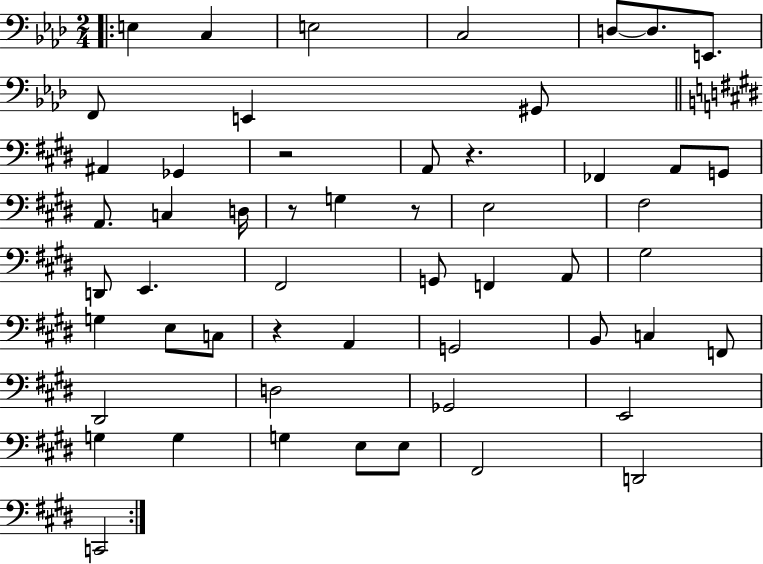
{
  \clef bass
  \numericTimeSignature
  \time 2/4
  \key aes \major
  \repeat volta 2 { \bar ".|:" e4 c4 | e2 | c2 | d8~ d8. e,8. | \break f,8 e,4 gis,8 | \bar "||" \break \key e \major ais,4 ges,4 | r2 | a,8 r4. | fes,4 a,8 g,8 | \break a,8. c4 d16 | r8 g4 r8 | e2 | fis2 | \break d,8 e,4. | fis,2 | g,8 f,4 a,8 | gis2 | \break g4 e8 c8 | r4 a,4 | g,2 | b,8 c4 f,8 | \break dis,2 | d2 | ges,2 | e,2 | \break g4 g4 | g4 e8 e8 | fis,2 | d,2 | \break c,2 | }
}